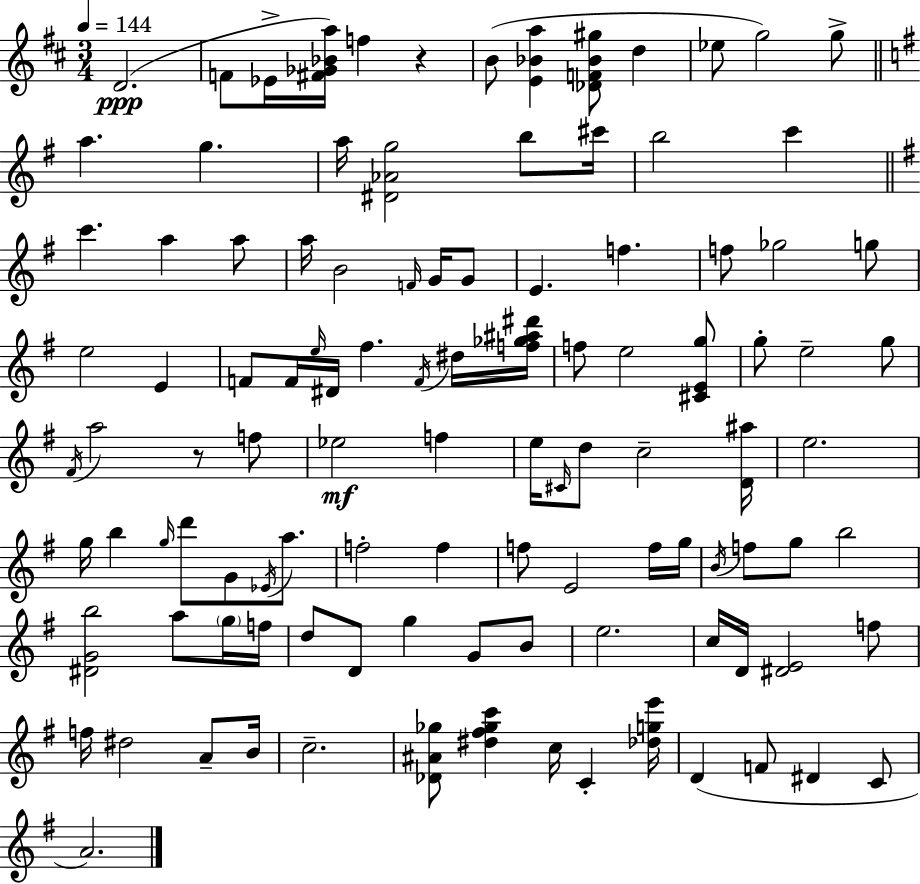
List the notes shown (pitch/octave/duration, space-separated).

D4/h. F4/e Eb4/s [F#4,Gb4,Bb4,A5]/s F5/q R/q B4/e [E4,Bb4,A5]/q [Db4,F4,Bb4,G#5]/e D5/q Eb5/e G5/h G5/e A5/q. G5/q. A5/s [D#4,Ab4,G5]/h B5/e C#6/s B5/h C6/q C6/q. A5/q A5/e A5/s B4/h {F4/s} G4/s G4/e E4/q. F5/q. F5/e Gb5/h G5/e E5/h E4/q F4/e F4/s {E5/s} D#4/s F#5/q. {F4/s} D#5/s [F5,Gb5,A#5,D#6]/s F5/e E5/h [C#4,E4,G5]/e G5/e E5/h G5/e {F#4/s} A5/h R/e F5/e Eb5/h F5/q E5/s {C#4/s} D5/e C5/h [D4,A#5]/s E5/h. G5/s B5/q {G5/s} D6/e G4/e {Eb4/s} A5/e. F5/h F5/q F5/e E4/h F5/s G5/s {B4/s} F5/e G5/e B5/h [D#4,G4,B5]/h A5/e G5/s F5/s D5/e D4/e G5/q G4/e B4/e E5/h. C5/s D4/s [D#4,E4]/h F5/e F5/s D#5/h A4/e B4/s C5/h. [Db4,A#4,Gb5]/e [D#5,F#5,Gb5,C6]/q C5/s C4/q [Db5,G5,E6]/s D4/q F4/e D#4/q C4/e A4/h.